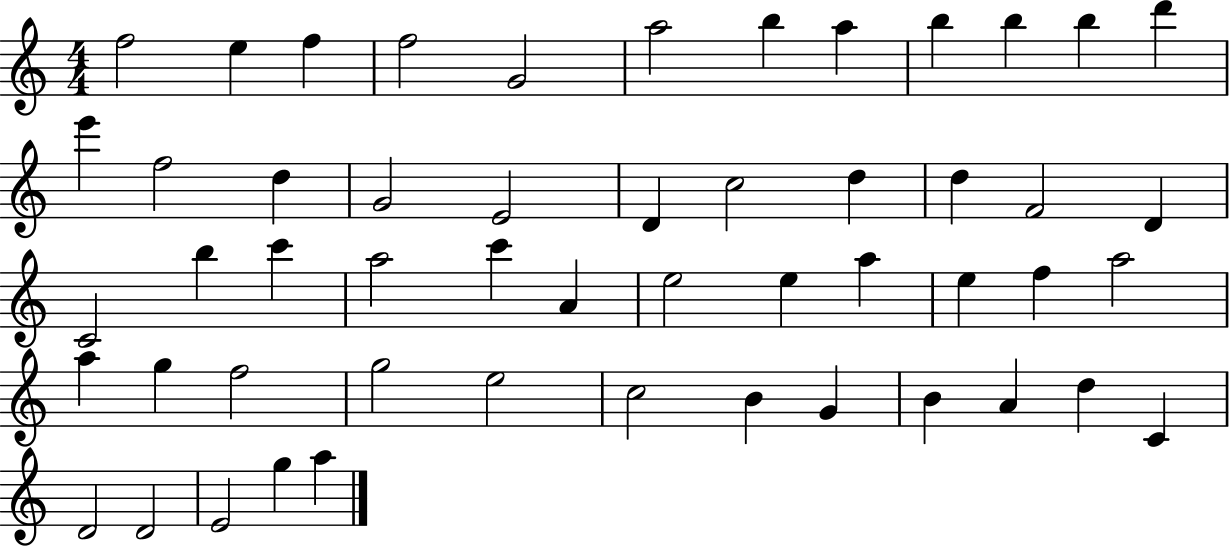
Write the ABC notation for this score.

X:1
T:
M:4/4
L:1/8
K:C
f4 e2 f2 | f4 G4 | a4 b2 a2 | b2 b2 b2 d'2 |
e'2 f4 d2 | G4 E4 | D2 c4 d2 | d2 F4 D2 |
C4 b2 c'2 | a4 c'2 A2 | e4 e2 a2 | e2 f2 a4 |
a2 g2 f4 | g4 e4 | c4 B2 G2 | B2 A2 d2 C2 |
D4 D4 | E4 g2 a2 |]